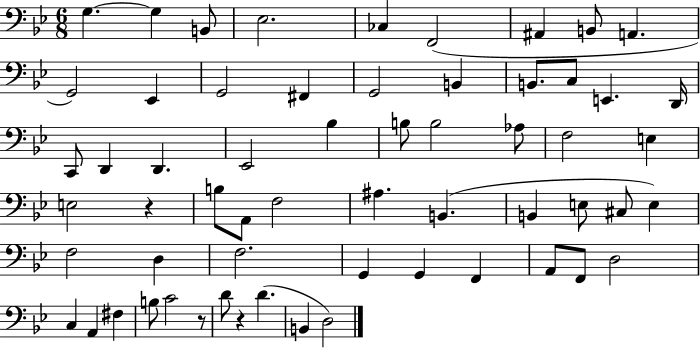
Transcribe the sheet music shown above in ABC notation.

X:1
T:
M:6/8
L:1/8
K:Bb clef=bass
G,3- G,2 =B,, | E,6 | _C,2 (F,,4 | ^A,,2 =B,, =A,,3 |
G,,4) E,,2 | G,,4 ^F,,2 | G,,4 =B,,2 | =B,,3/2 C, =E,,3 D,,/2 |
C,, D,,2 D,,3 | E,,4 B,2 | =B, =B,4 _A, | F,4 =E,2 |
=E,4 z2 | =B, A,, F,4 | ^A,3 (=B,,3 | =B,,2 =E, ^C, =E,2) |
F,4 D,2 | F,6 | G,,2 G,,2 F,,2 | A,, F,, D,4 |
C,2 A,,2 ^F,2 | =B, C4 z | D z2 (D3 | =B,,2 D,4) |]